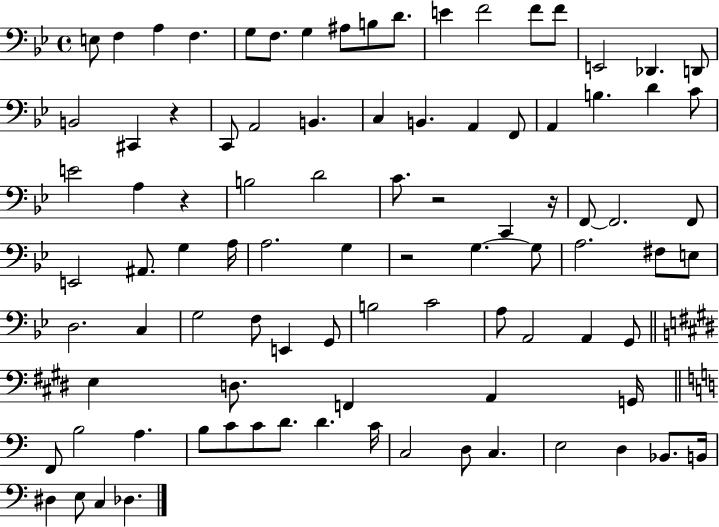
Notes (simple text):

E3/e F3/q A3/q F3/q. G3/e F3/e. G3/q A#3/e B3/e D4/e. E4/q F4/h F4/e F4/e E2/h Db2/q. D2/e B2/h C#2/q R/q C2/e A2/h B2/q. C3/q B2/q. A2/q F2/e A2/q B3/q. D4/q C4/e E4/h A3/q R/q B3/h D4/h C4/e. R/h C2/q R/s F2/e F2/h. F2/e E2/h A#2/e. G3/q A3/s A3/h. G3/q R/h G3/q. G3/e A3/h. F#3/e E3/e D3/h. C3/q G3/h F3/e E2/q G2/e B3/h C4/h A3/e A2/h A2/q G2/e E3/q D3/e. F2/q A2/q G2/s F2/e B3/h A3/q. B3/e C4/e C4/e D4/e. D4/q. C4/s C3/h D3/e C3/q. E3/h D3/q Bb2/e. B2/s D#3/q E3/e C3/q Db3/q.